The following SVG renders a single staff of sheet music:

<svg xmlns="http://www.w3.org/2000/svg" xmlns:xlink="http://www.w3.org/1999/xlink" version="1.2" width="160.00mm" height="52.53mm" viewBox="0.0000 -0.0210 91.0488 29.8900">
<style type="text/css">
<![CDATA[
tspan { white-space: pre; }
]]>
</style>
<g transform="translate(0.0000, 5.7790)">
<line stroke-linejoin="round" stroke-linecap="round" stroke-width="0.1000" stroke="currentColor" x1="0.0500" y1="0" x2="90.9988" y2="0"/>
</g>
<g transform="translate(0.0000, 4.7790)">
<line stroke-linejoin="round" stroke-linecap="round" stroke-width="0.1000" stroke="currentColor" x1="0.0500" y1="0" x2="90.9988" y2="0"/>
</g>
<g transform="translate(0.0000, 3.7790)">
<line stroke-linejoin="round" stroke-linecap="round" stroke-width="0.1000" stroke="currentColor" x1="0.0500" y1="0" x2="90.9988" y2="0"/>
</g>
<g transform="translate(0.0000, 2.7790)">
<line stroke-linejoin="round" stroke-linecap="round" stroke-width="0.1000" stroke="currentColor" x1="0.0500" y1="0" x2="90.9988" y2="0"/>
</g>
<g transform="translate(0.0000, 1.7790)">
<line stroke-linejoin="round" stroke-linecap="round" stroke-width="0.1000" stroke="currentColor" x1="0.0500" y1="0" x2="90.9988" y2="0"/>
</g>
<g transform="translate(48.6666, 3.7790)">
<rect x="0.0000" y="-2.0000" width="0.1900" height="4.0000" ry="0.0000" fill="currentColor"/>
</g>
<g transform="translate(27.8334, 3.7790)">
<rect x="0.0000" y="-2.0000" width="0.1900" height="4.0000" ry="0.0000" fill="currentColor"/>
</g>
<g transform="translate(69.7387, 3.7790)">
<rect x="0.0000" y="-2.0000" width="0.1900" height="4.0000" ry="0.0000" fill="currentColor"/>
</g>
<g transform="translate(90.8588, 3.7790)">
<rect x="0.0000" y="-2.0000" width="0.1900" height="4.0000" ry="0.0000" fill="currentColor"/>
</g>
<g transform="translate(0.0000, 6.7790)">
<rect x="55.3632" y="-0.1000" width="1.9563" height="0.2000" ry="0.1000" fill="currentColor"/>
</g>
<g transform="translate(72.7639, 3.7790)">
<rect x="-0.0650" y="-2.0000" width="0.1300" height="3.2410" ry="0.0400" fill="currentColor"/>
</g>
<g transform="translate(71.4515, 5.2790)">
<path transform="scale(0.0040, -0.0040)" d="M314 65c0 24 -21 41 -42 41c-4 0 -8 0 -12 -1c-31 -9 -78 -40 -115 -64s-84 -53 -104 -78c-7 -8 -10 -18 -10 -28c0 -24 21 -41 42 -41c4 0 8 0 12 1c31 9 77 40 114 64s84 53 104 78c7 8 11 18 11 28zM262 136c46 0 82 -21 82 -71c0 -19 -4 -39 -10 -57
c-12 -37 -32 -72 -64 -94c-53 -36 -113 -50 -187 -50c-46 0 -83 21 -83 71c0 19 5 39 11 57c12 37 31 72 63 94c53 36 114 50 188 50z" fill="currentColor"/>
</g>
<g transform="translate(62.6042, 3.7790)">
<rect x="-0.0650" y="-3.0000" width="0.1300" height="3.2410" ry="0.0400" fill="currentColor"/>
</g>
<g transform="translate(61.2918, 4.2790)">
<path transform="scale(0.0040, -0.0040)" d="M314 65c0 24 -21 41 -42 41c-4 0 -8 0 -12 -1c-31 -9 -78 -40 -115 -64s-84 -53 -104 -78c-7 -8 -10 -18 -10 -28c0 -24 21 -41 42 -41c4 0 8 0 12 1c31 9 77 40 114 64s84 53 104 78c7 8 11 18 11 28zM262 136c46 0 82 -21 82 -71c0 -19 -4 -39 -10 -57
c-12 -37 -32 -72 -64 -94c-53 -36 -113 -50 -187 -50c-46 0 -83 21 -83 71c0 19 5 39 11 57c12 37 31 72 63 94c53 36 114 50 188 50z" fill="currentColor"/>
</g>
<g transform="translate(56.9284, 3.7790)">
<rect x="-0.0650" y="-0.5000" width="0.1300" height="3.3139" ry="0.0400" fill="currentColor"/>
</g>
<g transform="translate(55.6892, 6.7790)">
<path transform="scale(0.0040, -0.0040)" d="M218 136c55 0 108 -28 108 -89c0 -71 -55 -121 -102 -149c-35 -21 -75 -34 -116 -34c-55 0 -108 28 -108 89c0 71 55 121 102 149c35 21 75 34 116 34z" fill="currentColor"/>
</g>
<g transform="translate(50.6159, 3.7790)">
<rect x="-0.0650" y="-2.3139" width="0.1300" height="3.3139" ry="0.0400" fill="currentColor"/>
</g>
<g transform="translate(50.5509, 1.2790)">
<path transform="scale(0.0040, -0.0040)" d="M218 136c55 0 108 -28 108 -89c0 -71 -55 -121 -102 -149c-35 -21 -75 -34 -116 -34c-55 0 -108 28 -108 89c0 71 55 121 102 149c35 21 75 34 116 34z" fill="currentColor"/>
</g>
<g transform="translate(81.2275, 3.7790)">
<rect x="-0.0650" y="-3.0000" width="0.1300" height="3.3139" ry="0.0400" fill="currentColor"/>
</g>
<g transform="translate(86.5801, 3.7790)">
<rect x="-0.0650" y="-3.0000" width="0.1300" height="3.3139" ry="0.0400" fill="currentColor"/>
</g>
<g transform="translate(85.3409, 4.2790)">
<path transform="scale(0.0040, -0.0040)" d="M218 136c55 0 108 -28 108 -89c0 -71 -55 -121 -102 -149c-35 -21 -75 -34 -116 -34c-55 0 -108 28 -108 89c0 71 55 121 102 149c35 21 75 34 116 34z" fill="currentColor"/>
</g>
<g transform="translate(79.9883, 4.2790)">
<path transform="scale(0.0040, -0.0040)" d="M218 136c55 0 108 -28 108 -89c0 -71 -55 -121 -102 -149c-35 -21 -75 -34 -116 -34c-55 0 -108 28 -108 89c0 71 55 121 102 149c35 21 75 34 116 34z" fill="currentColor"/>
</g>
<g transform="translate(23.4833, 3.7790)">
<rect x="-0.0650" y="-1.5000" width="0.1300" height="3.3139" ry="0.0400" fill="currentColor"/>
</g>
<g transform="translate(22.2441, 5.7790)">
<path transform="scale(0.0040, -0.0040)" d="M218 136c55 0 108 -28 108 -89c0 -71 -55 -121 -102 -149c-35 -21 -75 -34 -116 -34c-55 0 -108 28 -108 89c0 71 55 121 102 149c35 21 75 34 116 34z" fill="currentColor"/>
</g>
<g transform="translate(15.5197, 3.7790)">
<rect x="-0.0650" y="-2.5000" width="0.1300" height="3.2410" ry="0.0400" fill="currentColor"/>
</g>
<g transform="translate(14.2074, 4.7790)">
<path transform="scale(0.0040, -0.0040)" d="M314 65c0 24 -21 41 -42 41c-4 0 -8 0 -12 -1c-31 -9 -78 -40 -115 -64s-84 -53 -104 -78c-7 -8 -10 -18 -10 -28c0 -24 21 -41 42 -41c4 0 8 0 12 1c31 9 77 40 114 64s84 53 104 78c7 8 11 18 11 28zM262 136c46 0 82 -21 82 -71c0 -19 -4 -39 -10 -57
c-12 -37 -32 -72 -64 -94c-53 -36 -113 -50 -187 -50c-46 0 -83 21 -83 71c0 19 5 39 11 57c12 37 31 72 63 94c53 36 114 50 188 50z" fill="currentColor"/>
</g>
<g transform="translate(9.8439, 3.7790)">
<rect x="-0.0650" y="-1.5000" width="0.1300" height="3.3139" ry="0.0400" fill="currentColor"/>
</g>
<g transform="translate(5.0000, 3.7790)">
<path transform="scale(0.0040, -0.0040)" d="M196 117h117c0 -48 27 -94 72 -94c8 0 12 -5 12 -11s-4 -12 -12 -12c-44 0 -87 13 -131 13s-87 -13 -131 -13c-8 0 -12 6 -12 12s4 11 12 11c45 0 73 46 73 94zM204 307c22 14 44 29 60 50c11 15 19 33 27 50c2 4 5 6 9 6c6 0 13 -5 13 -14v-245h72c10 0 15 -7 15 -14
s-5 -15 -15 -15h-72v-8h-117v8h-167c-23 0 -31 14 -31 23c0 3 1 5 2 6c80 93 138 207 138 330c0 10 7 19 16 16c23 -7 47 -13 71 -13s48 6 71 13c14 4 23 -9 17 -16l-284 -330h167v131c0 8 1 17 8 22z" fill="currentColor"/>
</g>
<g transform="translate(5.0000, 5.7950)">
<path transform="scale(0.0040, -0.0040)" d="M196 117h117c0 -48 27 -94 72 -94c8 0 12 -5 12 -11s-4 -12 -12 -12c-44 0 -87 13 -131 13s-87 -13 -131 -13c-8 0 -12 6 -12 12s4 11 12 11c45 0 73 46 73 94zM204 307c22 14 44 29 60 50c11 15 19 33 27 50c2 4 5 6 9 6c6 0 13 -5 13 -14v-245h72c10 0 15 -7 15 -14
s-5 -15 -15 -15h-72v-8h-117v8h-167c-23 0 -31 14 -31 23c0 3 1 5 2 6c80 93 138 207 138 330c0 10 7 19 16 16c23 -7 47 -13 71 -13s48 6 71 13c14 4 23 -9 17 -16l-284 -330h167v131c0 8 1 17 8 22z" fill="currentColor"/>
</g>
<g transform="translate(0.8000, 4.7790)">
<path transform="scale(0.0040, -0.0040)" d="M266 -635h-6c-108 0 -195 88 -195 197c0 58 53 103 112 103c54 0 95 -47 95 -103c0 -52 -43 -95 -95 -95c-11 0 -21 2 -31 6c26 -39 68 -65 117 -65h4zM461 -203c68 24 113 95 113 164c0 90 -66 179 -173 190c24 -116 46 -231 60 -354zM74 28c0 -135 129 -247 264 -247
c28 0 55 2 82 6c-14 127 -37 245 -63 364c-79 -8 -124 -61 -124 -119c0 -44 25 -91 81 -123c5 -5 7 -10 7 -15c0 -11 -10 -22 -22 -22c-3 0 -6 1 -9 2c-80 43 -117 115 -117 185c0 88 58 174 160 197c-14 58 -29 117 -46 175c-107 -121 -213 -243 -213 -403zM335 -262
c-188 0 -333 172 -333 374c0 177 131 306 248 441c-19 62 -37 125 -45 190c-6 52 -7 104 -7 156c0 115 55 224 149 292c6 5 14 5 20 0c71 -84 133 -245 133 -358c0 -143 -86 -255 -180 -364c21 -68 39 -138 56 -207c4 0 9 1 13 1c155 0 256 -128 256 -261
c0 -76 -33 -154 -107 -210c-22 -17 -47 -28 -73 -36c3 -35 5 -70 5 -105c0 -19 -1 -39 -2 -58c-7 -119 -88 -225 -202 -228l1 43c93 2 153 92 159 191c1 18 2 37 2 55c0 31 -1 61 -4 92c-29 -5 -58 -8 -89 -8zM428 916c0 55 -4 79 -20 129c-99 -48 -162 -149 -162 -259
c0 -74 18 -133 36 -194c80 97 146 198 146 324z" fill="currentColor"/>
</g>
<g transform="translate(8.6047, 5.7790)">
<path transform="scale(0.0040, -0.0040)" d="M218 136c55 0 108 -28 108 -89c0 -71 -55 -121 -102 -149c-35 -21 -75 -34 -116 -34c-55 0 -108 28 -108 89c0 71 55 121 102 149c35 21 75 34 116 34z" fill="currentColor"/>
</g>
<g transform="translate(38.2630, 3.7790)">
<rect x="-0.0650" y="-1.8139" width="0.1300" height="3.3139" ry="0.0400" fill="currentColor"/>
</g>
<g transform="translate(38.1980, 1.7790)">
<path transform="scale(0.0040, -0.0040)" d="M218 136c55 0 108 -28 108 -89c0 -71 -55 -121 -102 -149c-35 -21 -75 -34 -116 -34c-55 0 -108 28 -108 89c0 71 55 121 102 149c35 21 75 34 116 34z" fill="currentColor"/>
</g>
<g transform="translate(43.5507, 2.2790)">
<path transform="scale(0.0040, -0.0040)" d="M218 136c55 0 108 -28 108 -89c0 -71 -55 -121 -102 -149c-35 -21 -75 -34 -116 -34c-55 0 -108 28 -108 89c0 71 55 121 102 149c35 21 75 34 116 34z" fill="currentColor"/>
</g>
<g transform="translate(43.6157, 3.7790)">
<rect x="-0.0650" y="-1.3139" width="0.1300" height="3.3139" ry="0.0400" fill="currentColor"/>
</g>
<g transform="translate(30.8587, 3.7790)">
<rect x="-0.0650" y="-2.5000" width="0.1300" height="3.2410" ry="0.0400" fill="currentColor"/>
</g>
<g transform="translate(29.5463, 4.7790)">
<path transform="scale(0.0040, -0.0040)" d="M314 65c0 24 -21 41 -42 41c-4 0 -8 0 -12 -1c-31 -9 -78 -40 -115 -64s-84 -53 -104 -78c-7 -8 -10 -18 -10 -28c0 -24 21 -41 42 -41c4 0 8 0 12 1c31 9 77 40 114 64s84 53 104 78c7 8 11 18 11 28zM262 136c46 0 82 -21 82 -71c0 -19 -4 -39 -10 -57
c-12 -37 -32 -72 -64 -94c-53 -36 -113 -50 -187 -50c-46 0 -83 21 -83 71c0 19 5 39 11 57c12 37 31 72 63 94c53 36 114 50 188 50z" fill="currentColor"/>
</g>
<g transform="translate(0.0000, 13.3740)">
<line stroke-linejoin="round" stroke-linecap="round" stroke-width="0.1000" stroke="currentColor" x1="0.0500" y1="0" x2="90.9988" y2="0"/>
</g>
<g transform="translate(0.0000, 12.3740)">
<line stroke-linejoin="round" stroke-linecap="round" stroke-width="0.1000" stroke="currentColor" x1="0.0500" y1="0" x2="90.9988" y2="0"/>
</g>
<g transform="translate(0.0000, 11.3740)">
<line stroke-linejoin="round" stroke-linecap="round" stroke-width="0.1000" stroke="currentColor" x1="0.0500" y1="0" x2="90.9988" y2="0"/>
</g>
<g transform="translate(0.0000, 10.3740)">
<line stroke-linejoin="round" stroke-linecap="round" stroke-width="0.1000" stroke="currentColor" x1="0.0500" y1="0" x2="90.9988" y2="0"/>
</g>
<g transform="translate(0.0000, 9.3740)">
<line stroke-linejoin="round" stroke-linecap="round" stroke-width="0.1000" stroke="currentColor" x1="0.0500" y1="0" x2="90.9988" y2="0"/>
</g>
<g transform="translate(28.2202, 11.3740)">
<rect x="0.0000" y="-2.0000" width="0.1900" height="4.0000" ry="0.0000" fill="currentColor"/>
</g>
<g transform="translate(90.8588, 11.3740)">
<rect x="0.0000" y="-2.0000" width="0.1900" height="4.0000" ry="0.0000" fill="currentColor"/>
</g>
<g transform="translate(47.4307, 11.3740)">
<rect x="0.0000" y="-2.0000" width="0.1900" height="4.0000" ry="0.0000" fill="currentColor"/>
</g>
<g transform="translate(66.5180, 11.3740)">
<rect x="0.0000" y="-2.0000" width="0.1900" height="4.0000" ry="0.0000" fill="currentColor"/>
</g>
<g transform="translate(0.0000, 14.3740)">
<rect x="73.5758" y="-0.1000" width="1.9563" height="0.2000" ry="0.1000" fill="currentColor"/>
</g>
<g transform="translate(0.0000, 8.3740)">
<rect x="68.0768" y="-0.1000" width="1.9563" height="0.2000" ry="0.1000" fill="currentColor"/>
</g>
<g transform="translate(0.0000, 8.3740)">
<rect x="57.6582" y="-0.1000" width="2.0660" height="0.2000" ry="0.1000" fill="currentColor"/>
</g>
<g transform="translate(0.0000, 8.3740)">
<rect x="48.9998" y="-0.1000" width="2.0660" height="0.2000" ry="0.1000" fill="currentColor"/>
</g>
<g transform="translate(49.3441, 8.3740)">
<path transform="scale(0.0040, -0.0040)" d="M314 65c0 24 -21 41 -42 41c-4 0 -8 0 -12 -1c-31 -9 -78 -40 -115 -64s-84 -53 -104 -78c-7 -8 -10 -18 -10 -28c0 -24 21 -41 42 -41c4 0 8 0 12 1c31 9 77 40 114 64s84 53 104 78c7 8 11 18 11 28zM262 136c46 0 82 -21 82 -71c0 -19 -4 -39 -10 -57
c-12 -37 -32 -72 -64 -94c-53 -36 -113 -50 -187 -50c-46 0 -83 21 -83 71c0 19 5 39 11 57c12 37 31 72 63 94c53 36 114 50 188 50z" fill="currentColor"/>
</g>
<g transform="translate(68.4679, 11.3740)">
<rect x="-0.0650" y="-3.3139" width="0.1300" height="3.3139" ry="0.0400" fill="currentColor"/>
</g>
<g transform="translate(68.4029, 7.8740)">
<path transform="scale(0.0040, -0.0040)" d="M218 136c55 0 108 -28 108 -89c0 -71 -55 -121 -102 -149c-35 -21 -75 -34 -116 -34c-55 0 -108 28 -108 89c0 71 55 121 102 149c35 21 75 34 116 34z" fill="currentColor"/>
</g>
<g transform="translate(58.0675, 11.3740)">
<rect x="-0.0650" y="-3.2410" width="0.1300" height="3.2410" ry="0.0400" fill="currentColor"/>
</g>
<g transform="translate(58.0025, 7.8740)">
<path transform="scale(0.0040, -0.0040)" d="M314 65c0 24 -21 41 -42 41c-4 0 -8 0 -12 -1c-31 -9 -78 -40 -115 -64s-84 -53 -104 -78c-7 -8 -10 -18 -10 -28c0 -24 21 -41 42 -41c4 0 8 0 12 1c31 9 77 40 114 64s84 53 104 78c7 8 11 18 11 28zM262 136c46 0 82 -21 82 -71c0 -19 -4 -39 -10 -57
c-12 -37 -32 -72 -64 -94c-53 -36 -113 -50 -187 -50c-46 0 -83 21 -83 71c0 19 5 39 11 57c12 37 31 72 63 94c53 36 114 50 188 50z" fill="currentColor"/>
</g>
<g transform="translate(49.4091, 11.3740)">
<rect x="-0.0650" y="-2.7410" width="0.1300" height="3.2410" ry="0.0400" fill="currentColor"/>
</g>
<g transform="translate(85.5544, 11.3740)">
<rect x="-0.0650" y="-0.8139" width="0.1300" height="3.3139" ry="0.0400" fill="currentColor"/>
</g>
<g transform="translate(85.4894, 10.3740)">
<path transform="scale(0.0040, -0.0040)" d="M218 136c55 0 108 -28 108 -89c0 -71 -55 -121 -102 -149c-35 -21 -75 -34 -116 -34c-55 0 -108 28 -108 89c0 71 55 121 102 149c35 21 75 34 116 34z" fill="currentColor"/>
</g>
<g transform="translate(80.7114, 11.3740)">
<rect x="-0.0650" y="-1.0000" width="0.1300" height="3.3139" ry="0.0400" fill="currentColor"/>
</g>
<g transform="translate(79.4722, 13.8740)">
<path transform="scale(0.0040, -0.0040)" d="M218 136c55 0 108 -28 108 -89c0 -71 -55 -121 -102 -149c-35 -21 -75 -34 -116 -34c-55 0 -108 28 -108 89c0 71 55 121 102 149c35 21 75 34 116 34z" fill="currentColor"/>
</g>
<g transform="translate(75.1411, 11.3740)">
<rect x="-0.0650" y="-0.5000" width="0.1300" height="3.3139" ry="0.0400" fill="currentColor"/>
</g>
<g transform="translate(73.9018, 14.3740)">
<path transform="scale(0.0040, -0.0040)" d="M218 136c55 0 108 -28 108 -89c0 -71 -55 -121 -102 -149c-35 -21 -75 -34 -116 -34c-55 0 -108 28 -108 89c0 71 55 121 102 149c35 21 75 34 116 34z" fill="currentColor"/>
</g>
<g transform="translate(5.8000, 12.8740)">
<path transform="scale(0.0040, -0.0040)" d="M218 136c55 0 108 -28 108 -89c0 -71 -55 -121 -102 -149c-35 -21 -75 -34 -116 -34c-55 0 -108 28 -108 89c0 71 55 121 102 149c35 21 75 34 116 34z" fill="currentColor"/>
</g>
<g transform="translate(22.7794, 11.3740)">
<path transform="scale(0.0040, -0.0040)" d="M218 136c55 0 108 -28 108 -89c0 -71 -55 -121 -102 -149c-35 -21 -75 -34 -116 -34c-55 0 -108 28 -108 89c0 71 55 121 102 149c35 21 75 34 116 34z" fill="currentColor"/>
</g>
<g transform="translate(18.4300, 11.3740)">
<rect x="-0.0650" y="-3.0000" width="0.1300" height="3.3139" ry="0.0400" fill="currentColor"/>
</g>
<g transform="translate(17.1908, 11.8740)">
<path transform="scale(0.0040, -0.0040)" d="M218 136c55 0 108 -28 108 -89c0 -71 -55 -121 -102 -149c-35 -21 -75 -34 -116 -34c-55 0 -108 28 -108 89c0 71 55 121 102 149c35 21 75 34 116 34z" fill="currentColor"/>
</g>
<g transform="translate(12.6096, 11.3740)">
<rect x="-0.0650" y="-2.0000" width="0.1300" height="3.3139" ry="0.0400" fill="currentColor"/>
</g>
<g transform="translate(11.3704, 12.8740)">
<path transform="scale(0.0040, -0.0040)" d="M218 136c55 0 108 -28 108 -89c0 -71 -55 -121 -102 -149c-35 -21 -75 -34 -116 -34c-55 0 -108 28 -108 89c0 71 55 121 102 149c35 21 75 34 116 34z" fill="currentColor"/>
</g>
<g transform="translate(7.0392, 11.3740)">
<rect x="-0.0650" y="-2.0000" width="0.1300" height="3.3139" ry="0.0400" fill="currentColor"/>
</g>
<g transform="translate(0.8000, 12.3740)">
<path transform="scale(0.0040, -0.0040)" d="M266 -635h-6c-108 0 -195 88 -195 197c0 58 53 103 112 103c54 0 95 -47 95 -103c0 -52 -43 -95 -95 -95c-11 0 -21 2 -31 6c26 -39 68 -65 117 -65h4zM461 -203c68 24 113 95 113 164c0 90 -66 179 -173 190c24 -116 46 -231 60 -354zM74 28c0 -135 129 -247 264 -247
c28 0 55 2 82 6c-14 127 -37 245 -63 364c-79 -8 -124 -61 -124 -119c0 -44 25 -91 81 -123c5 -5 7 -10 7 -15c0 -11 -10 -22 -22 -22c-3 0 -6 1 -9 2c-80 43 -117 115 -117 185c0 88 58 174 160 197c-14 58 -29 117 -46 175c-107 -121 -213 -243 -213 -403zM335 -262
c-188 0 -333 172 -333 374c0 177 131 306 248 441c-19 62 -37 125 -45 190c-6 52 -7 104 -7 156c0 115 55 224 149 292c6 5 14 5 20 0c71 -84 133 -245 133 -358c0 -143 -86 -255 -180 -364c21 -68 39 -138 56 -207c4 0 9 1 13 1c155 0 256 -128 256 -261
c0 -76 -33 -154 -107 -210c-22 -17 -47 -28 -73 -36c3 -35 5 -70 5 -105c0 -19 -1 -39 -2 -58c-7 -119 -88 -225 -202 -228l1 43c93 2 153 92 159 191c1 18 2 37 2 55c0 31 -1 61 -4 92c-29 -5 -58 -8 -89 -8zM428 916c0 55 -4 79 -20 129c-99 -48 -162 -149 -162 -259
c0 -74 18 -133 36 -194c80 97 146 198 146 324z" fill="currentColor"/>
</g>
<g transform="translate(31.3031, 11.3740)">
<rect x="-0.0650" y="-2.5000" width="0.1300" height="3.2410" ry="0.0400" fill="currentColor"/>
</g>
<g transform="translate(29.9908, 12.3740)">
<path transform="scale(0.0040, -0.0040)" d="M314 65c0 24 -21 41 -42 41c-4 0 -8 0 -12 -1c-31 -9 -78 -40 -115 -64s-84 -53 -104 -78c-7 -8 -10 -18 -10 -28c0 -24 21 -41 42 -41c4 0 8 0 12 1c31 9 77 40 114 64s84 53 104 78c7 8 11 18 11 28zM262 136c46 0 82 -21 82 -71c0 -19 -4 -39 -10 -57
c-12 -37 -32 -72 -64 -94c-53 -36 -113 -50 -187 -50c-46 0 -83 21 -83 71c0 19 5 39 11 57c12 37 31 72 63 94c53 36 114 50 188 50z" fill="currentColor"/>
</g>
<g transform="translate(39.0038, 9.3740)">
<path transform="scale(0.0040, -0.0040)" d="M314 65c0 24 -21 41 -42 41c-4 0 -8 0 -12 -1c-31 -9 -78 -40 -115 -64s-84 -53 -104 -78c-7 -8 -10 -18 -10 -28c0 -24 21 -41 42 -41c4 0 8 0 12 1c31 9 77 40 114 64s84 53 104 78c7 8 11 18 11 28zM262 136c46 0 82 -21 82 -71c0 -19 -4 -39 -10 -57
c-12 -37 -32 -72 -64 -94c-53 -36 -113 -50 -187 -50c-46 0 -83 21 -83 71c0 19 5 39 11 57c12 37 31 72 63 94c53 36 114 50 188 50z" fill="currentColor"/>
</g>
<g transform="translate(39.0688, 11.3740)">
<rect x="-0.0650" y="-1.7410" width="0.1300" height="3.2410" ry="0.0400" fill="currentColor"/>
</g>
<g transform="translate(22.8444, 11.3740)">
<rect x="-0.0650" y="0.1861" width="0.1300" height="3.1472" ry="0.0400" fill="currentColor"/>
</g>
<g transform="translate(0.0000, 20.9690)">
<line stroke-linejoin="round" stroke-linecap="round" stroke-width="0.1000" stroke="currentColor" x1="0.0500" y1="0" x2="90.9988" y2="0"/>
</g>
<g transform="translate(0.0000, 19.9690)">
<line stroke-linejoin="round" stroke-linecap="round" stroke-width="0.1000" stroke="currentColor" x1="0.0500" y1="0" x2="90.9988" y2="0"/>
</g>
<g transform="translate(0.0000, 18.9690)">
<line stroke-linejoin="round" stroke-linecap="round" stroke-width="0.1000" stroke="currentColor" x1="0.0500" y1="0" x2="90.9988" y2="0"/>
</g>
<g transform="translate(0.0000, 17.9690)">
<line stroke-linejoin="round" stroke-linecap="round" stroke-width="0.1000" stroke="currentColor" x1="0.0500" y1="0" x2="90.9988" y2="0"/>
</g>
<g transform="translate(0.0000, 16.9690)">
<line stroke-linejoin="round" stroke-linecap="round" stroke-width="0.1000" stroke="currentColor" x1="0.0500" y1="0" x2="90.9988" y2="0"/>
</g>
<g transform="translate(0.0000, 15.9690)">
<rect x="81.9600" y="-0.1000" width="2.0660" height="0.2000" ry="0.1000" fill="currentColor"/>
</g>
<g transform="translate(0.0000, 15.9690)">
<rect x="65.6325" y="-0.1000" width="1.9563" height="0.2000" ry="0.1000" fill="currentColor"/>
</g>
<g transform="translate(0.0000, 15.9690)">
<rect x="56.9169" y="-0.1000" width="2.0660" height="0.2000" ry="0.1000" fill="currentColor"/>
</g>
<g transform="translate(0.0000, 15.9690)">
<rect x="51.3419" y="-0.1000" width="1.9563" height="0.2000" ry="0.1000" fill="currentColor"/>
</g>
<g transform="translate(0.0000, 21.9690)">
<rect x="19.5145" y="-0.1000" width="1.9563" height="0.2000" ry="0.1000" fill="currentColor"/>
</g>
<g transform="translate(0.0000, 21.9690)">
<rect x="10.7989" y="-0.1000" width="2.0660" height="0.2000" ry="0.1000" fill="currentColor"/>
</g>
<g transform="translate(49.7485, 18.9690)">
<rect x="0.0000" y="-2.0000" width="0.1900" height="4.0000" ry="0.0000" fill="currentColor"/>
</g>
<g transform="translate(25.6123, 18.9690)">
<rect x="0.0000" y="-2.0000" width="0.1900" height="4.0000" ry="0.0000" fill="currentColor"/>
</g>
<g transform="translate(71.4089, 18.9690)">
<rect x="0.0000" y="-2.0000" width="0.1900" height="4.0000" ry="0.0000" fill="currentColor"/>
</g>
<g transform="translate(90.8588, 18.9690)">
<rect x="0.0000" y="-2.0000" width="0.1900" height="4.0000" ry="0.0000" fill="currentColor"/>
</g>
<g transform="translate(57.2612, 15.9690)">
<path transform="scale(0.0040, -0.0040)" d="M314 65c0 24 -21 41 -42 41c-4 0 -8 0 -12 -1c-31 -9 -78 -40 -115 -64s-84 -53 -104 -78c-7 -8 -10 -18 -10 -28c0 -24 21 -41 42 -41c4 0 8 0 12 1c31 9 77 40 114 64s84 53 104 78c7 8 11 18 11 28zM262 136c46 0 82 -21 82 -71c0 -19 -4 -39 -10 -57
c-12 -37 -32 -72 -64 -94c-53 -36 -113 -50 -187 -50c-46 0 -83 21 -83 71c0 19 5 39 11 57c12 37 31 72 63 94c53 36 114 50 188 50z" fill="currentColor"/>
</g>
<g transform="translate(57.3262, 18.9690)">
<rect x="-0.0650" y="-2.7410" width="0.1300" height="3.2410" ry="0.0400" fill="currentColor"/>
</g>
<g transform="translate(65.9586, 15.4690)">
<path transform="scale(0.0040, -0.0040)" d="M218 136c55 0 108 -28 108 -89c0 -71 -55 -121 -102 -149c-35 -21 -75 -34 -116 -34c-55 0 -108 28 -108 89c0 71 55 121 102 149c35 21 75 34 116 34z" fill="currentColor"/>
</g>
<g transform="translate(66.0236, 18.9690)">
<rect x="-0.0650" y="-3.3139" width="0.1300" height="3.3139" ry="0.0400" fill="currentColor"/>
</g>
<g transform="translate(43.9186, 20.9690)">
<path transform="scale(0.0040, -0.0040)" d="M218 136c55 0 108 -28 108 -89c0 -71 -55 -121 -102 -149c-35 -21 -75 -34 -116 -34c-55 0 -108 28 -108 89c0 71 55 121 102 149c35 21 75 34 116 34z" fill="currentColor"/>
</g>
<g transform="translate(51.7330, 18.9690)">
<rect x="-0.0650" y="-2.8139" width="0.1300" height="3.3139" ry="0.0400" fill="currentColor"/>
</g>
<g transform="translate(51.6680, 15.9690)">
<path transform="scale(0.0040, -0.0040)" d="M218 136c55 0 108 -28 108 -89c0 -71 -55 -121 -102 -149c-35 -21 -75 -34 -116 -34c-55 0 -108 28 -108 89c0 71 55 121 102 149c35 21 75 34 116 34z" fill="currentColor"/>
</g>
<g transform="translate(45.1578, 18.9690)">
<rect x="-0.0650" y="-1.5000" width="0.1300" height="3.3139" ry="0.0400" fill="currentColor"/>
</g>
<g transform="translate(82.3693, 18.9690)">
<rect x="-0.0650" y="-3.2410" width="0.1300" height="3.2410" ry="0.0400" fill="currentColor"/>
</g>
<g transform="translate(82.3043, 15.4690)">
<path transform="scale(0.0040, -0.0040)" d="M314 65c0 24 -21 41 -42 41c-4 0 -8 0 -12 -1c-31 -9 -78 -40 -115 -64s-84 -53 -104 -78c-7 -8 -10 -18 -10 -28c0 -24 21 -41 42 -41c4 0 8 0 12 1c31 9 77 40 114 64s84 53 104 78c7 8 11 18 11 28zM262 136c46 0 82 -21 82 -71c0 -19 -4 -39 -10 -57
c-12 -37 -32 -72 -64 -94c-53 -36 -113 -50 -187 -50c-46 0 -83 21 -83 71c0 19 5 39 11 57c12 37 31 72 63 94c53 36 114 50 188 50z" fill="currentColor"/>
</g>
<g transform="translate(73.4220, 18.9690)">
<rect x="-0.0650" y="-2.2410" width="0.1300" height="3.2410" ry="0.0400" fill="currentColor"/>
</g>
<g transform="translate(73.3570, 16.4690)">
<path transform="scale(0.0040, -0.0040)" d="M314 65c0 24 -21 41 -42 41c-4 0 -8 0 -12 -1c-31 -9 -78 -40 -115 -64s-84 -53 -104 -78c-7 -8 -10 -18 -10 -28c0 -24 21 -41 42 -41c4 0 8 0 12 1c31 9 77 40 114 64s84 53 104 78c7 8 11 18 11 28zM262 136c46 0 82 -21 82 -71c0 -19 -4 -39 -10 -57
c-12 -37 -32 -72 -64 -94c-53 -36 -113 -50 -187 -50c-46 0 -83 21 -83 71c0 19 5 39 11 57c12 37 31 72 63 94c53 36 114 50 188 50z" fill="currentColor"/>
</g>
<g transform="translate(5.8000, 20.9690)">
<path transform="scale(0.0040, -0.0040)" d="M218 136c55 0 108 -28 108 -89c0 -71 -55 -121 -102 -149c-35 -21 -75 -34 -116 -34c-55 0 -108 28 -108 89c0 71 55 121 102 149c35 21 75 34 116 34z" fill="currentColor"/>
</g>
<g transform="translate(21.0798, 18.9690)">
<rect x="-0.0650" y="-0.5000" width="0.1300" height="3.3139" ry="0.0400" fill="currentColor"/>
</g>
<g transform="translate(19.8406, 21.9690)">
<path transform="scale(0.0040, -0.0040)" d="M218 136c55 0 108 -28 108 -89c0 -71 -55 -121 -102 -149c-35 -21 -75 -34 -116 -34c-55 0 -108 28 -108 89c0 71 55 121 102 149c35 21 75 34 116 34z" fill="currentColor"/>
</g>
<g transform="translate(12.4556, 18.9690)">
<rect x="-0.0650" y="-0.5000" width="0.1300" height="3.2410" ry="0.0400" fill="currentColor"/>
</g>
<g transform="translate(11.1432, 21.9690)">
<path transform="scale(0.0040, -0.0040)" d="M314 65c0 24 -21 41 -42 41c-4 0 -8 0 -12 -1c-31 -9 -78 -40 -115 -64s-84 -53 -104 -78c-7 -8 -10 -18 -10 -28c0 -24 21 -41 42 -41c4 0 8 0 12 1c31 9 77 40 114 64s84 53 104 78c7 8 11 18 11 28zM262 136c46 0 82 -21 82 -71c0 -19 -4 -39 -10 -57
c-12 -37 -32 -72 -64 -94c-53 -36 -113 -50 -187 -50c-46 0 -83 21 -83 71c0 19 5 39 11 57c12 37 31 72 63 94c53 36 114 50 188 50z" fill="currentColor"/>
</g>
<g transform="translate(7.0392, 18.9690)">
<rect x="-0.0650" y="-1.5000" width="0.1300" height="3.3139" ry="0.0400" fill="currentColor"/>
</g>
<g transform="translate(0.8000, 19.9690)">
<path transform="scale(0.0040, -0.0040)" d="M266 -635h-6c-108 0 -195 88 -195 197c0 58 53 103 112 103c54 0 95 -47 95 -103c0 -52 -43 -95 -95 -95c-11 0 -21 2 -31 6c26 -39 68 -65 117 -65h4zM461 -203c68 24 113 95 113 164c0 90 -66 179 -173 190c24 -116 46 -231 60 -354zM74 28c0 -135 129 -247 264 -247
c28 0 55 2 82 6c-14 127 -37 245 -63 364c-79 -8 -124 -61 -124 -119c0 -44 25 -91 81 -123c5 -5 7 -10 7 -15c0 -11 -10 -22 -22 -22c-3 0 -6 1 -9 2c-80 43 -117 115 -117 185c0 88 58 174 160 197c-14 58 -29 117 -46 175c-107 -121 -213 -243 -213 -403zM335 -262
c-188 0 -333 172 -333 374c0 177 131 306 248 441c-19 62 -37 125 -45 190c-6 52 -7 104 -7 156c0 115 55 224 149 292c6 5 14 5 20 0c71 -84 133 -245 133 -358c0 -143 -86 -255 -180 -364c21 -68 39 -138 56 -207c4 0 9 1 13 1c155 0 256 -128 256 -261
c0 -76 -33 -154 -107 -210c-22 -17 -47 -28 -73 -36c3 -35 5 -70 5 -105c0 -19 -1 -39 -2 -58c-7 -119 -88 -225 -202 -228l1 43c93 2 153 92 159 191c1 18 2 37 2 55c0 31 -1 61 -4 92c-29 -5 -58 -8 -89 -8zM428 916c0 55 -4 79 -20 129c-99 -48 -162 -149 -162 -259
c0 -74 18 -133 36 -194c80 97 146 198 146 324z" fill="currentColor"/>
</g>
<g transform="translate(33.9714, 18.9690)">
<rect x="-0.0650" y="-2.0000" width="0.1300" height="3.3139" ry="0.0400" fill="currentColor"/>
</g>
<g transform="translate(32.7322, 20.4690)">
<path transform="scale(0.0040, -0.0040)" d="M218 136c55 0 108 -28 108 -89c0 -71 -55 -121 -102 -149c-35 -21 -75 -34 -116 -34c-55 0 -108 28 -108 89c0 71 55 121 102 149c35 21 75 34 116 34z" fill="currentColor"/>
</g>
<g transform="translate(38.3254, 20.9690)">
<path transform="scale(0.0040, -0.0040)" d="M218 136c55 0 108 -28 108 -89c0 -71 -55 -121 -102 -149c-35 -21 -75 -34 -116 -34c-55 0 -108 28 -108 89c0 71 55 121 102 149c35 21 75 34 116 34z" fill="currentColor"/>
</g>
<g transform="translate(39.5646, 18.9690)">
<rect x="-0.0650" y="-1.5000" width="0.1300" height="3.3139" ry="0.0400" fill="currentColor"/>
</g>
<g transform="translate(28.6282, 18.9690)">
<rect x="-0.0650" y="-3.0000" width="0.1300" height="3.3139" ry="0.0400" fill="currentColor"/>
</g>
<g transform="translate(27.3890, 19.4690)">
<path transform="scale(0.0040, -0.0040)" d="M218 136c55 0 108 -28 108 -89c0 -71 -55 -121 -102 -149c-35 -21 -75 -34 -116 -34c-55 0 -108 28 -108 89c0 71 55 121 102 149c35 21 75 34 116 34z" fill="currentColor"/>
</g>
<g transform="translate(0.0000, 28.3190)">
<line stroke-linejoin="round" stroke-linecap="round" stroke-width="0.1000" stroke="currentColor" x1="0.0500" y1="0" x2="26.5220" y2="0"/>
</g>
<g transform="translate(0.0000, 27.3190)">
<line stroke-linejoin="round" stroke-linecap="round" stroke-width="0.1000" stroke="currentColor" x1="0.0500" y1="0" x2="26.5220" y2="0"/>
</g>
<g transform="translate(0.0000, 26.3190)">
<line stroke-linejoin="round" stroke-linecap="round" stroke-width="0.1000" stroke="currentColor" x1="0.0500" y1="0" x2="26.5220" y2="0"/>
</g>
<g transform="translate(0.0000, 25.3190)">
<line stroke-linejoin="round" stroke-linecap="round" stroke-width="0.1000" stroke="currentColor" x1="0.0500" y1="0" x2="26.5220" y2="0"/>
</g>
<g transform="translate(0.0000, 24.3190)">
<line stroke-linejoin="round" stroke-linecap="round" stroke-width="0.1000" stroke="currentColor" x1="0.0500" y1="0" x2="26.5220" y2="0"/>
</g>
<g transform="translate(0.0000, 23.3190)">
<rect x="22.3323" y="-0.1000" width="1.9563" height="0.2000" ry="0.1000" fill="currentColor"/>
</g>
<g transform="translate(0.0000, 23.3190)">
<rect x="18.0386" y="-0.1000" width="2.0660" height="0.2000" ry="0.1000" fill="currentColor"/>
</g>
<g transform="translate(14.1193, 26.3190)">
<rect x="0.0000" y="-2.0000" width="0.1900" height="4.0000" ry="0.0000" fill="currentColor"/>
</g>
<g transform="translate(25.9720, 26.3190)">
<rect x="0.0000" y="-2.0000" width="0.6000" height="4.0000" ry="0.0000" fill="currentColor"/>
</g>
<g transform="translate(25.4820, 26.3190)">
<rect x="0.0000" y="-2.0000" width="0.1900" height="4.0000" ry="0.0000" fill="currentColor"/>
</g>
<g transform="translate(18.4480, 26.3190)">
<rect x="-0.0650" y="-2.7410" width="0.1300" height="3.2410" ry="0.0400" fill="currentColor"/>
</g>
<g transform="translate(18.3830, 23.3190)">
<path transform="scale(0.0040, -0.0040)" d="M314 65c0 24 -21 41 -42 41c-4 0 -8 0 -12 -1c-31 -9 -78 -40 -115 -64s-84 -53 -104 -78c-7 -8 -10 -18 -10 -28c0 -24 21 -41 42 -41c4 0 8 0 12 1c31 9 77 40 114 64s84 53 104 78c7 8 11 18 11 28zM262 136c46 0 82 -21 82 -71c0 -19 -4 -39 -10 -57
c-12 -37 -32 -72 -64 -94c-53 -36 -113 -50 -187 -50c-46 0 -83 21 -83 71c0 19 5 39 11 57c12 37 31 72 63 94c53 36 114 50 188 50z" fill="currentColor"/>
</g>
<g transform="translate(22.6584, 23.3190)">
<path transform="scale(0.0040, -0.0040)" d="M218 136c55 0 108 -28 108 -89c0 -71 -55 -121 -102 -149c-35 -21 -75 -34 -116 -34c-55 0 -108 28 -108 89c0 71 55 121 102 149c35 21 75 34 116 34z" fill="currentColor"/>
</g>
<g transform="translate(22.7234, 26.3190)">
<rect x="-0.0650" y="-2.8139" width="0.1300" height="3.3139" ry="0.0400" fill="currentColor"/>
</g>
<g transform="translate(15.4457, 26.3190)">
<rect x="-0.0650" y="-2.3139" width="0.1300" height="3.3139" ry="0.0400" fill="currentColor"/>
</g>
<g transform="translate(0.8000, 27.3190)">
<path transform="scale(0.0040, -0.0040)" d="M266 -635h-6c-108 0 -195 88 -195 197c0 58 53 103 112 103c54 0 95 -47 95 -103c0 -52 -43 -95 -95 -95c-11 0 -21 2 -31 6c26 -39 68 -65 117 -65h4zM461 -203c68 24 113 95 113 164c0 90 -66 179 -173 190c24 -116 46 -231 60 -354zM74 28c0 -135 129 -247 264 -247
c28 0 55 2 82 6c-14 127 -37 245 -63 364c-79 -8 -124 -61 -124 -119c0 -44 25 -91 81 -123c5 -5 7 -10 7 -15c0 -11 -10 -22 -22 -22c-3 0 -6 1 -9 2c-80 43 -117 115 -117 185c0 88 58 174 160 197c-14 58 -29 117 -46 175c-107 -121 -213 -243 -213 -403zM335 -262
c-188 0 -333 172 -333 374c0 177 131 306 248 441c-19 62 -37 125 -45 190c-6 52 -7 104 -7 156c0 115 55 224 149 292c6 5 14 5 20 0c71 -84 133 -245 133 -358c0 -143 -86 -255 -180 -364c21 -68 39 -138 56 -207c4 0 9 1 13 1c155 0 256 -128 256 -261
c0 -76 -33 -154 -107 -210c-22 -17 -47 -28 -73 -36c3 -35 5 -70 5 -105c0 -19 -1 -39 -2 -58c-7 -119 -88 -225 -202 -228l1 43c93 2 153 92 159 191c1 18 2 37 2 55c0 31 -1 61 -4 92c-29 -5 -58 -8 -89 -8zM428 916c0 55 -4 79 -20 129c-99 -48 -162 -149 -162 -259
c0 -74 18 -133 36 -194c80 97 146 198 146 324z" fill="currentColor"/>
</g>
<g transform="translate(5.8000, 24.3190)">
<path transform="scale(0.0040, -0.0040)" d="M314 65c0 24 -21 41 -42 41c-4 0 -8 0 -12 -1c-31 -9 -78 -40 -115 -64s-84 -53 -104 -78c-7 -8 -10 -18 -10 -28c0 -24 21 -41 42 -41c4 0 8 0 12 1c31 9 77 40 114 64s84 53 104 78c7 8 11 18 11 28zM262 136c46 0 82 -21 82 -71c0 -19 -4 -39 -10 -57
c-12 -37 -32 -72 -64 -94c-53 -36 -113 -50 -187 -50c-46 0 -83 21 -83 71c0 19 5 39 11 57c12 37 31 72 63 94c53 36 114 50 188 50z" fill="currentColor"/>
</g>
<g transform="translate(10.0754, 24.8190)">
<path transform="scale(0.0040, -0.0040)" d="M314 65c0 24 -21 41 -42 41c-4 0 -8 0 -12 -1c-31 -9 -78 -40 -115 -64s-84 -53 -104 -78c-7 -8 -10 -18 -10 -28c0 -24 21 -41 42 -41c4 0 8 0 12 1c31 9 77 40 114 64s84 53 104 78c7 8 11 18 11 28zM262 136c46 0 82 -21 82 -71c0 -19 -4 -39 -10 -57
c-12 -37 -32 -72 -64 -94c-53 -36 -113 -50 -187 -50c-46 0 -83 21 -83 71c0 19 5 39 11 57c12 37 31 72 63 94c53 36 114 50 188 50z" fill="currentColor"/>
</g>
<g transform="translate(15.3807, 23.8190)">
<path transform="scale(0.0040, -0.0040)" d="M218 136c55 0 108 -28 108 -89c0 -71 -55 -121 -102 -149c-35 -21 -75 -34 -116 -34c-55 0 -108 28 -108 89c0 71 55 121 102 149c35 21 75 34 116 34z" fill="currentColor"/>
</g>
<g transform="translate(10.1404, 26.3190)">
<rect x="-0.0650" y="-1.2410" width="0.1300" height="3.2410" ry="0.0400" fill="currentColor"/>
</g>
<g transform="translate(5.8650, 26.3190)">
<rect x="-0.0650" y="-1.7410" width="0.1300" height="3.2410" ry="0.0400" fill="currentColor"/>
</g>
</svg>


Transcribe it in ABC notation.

X:1
T:
M:4/4
L:1/8
K:C
E2 G4 E2 | G4 f2 e2 | g2 C2 A4 | F4 A2 A2 |
F2 F2 A2 B2 | G4 f4 | a4 b4 | b2 C2 D2 d2 |
E2 C4 C2 | A2 F2 E2 E2 | a2 a4 b2 | g4 b4 |
f4 e4 | g2 a4 a2 |]